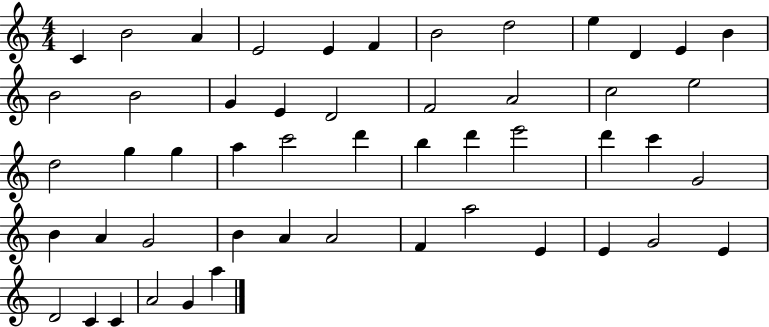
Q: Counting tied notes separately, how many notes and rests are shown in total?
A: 51